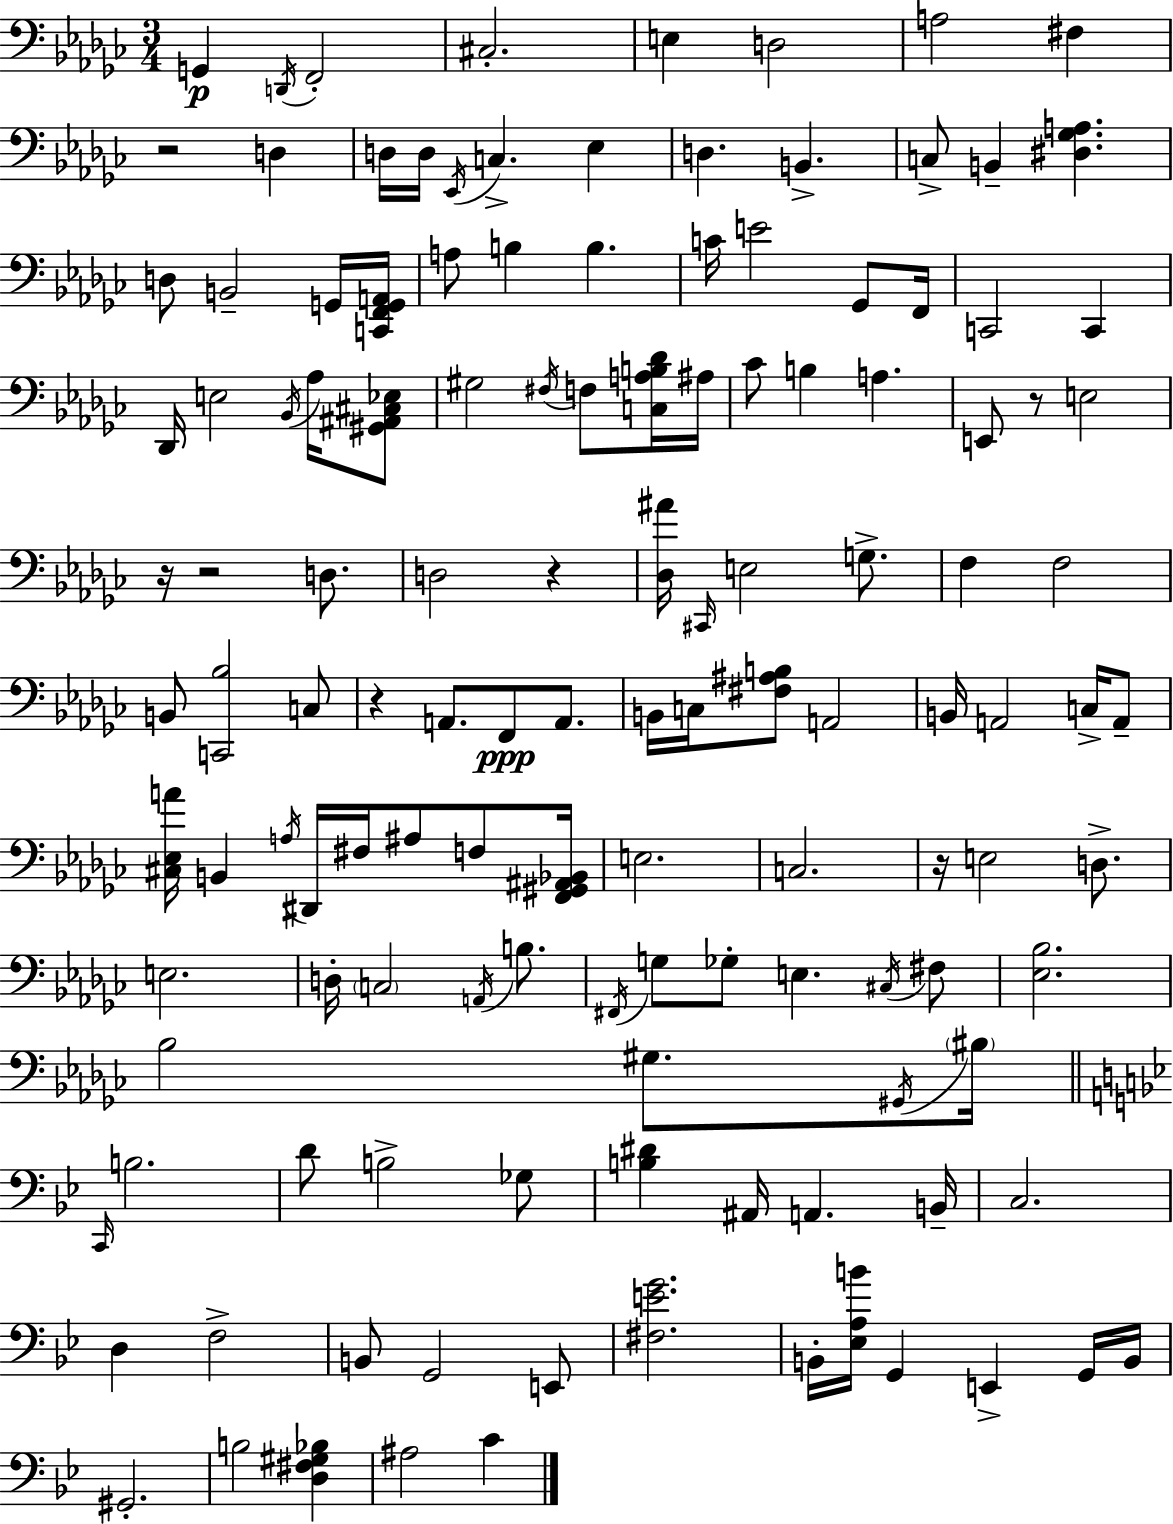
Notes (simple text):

G2/q {D2/s} F2/h C#3/h. E3/q D3/h A3/h F#3/q R/h D3/q D3/s D3/s {Eb2/s} C3/q. Eb3/q D3/q. B2/q. C3/e B2/q [D#3,Gb3,A3]/q. D3/e B2/h G2/s [C2,F2,G2,A2]/s A3/e B3/q B3/q. C4/s E4/h Gb2/e F2/s C2/h C2/q Db2/s E3/h {Bb2/s} Ab3/s [G#2,A#2,C#3,Eb3]/e G#3/h {F#3/s} F3/e [C3,A3,B3,Db4]/s A#3/s Cb4/e B3/q A3/q. E2/e R/e E3/h R/s R/h D3/e. D3/h R/q [Db3,A#4]/s {C#2/s} E3/h G3/e. F3/q F3/h B2/e [C2,Bb3]/h C3/e R/q A2/e. F2/e A2/e. B2/s C3/s [F#3,A#3,B3]/e A2/h B2/s A2/h C3/s A2/e [C#3,Eb3,A4]/s B2/q {A3/s} D#2/s F#3/s A#3/e F3/e [F2,G#2,A#2,Bb2]/s E3/h. C3/h. R/s E3/h D3/e. E3/h. D3/s C3/h {A2/s} B3/e. {F#2/s} G3/e Gb3/e E3/q. {C#3/s} F#3/e [Eb3,Bb3]/h. Bb3/h G#3/e. {G#2/s} B#3/s {C2/s} B3/h. D4/e B3/h Gb3/e [B3,D#4]/q A#2/s A2/q. B2/s C3/h. D3/q F3/h B2/e G2/h E2/e [F#3,E4,G4]/h. B2/s [Eb3,A3,B4]/s G2/q E2/q G2/s B2/s G#2/h. B3/h [D3,F#3,G#3,Bb3]/q A#3/h C4/q